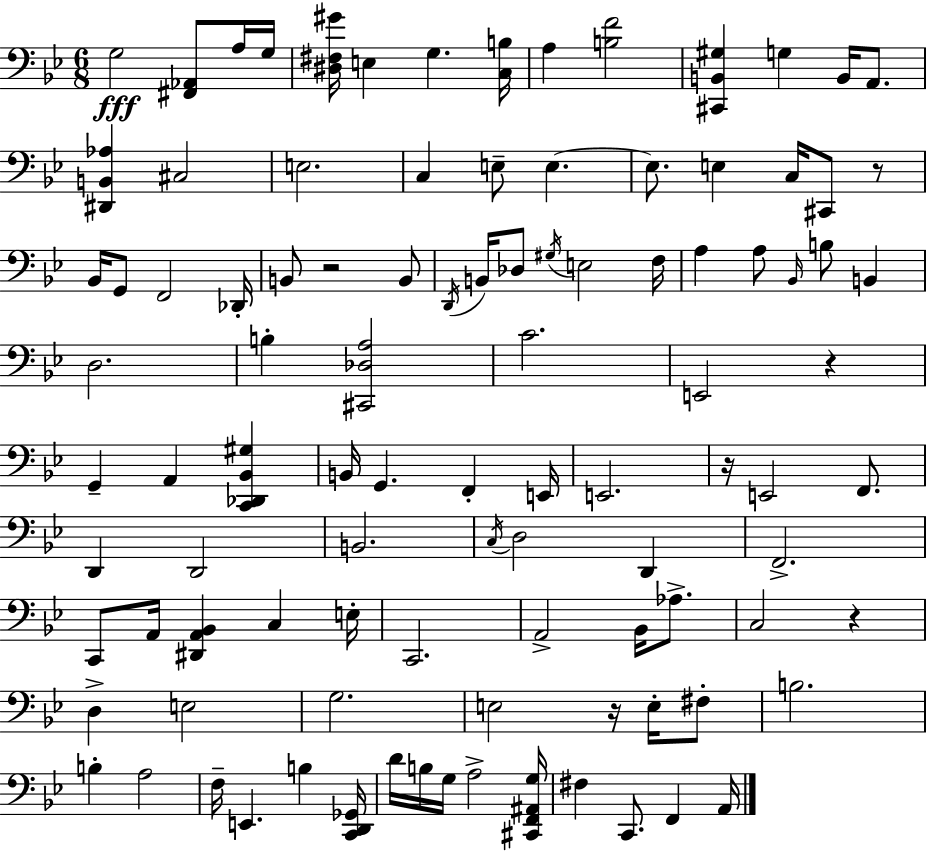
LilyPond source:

{
  \clef bass
  \numericTimeSignature
  \time 6/8
  \key g \minor
  g2\fff <fis, aes,>8 a16 g16 | <dis fis gis'>16 e4 g4. <c b>16 | a4 <b f'>2 | <cis, b, gis>4 g4 b,16 a,8. | \break <dis, b, aes>4 cis2 | e2. | c4 e8-- e4.~ | e8. e4 c16 cis,8 r8 | \break bes,16 g,8 f,2 des,16-. | b,8 r2 b,8 | \acciaccatura { d,16 } b,16 des8 \acciaccatura { gis16 } e2 f16 | a4 a8 \grace { bes,16 } b8 b,4 | \break d2. | b4-. <cis, des a>2 | c'2. | e,2 r4 | \break g,4-- a,4 <c, des, bes, gis>4 | b,16 g,4. f,4-. e,16 | e,2. | r16 e,2 f,8. | \break d,4 d,2 | b,2. | \acciaccatura { c16 } d2 d,4 | f,2.-> | \break c,8 a,16 <dis, a, bes,>4 c4 e16-. | c,2. | a,2-> bes,16 aes8.-> | c2 r4 | \break d4-> e2 | g2. | e2 r16 e16-. fis8-. | b2. | \break b4-. a2 | f16-- e,4. b4 <c, d, ges,>16 | d'16 b16 g16 a2-> <cis, f, ais, g>16 | fis4 c,8. f,4 a,16 | \break \bar "|."
}